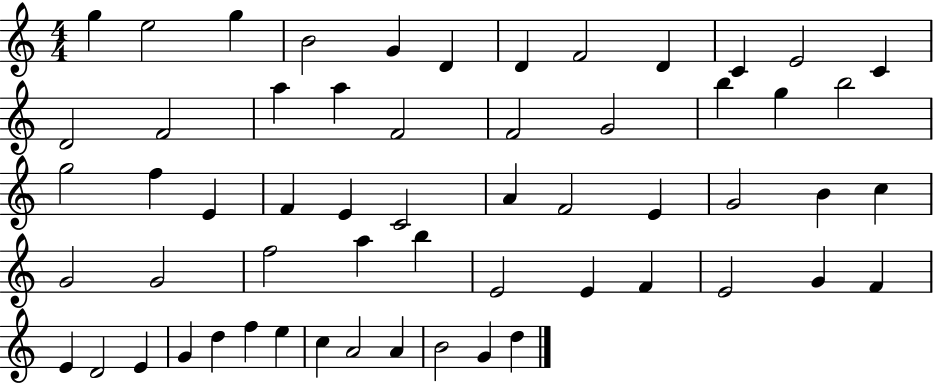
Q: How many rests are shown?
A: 0